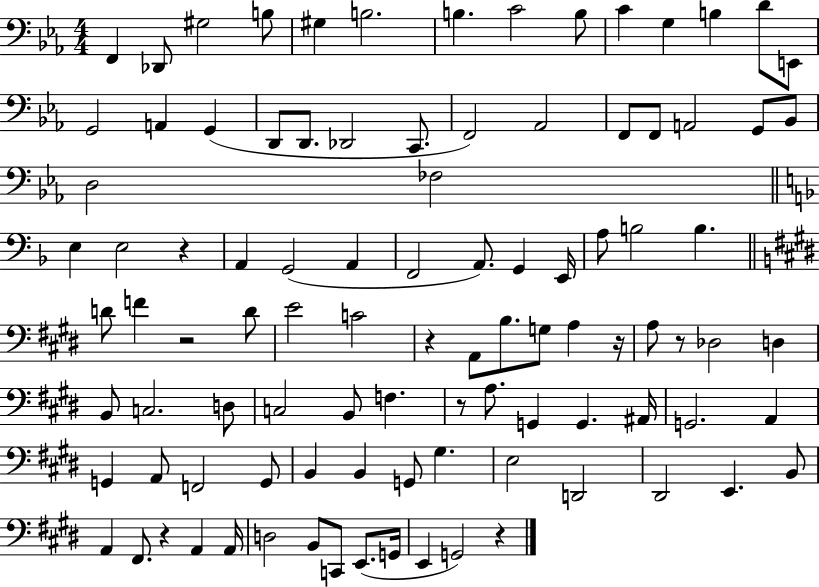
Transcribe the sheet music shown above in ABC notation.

X:1
T:
M:4/4
L:1/8
K:Eb clef=bass
F,,2 _D,, ^G,4 =B, | ^G,2 =B,6 | =B,3 C4 =B, | C2 G,2 =B,2 D =E,, |
G,,4 =A,,2 (G,,2 | D,, D,,3/2 _D,,4 C,,3/2 | F,,4) A,,4 | F,, F,, =A,,4 G,, B,, |
D,4 _F,4 ||
K:Dm clef=bass
E,2 E,4 z2 | A,,2 (G,,4 A,,2 | F,,4 A,,3/2) G,,2 E,,/2 | A, =B,4 =B,3 ||
K:E clef=bass
=D =F2 z4 =D | E4 =C4 | z2 A,, B,3/2 =G, A,2 z/2 | A, z _D,4 =D,2 |
B,, =C,6 =D, | =C,4 B,, =F,3 | z A,3/2 =G,,2 =G,,3 ^A,,/2 | =G,,6 A,,2 |
=G,,2 A,, =F,,4 =G,, | B,,2 B,,2 =G,, ^G,3 | E,4 =D,,4 | D,,4 E,,3 B,, |
A,,2 F,,3/2 z2 A,,2 A,,/2 | =D,4 B,, =C,, (E,,3/2 =G,,/2 | E,,2 =G,,4) z2 |]